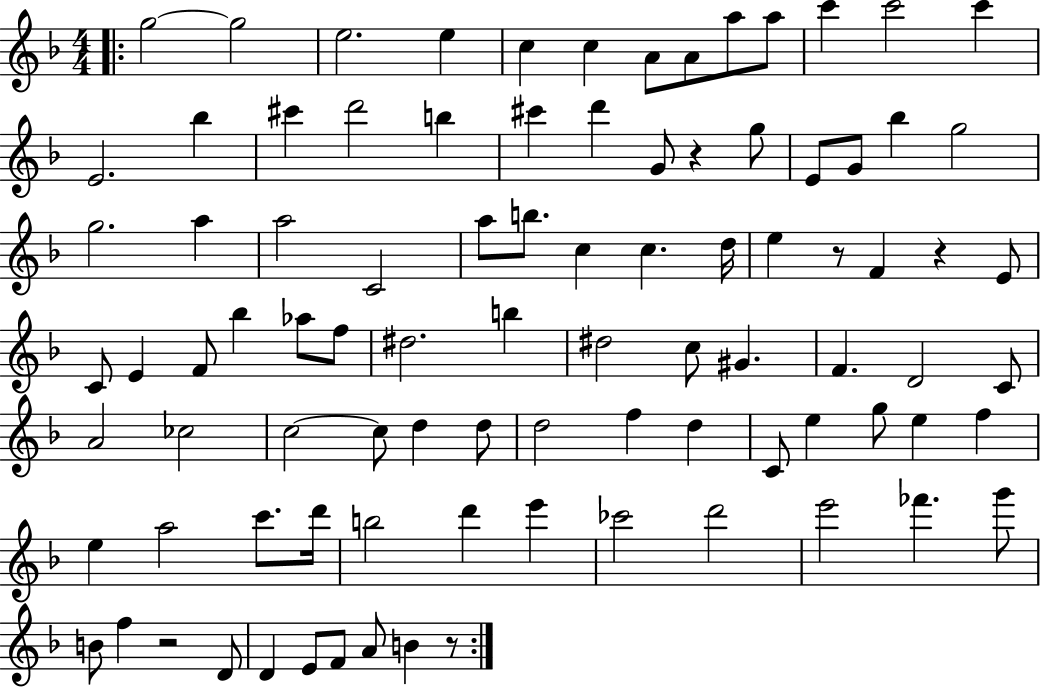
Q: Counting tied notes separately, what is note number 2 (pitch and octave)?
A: G5